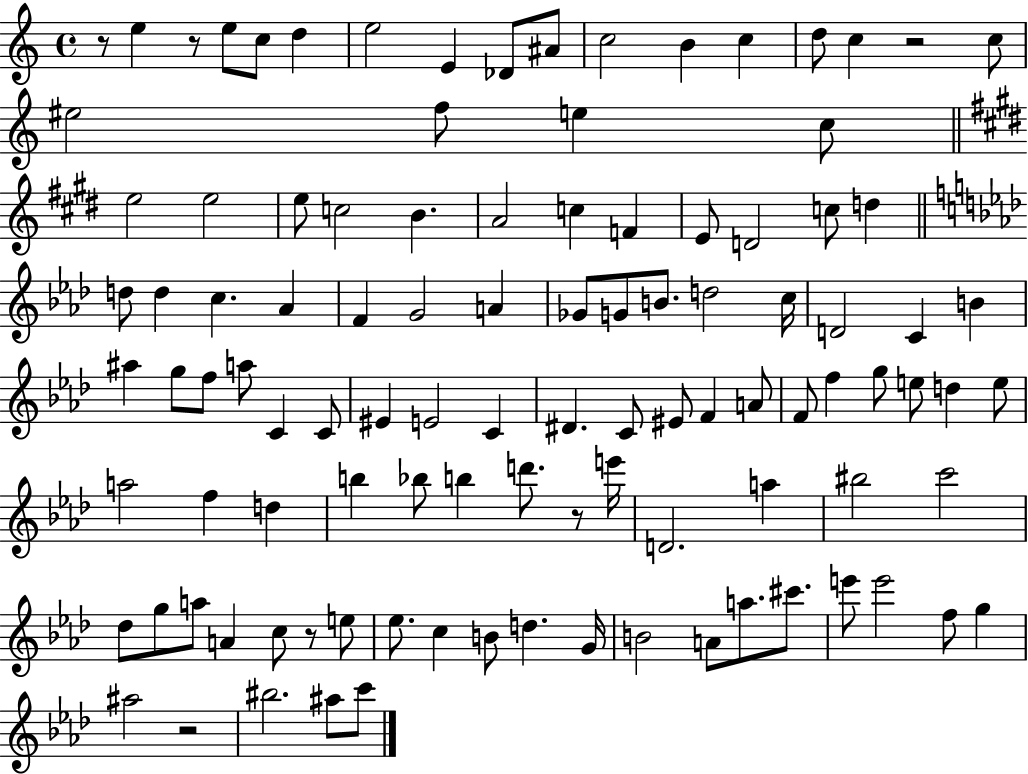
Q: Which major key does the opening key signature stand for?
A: C major